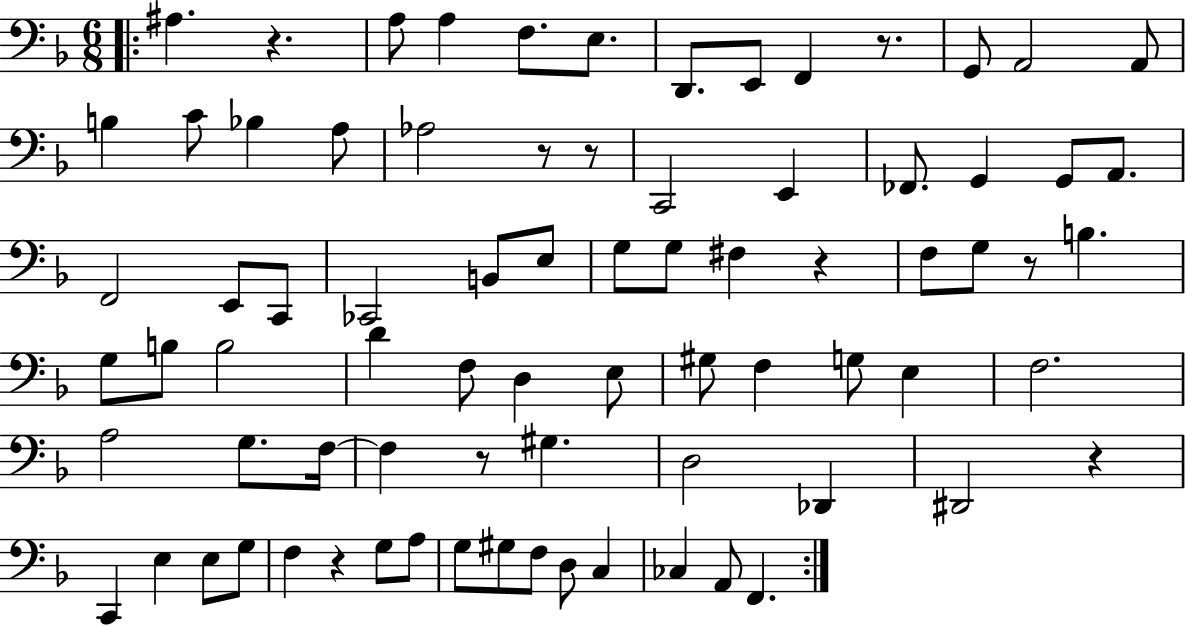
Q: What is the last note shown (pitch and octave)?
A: F2